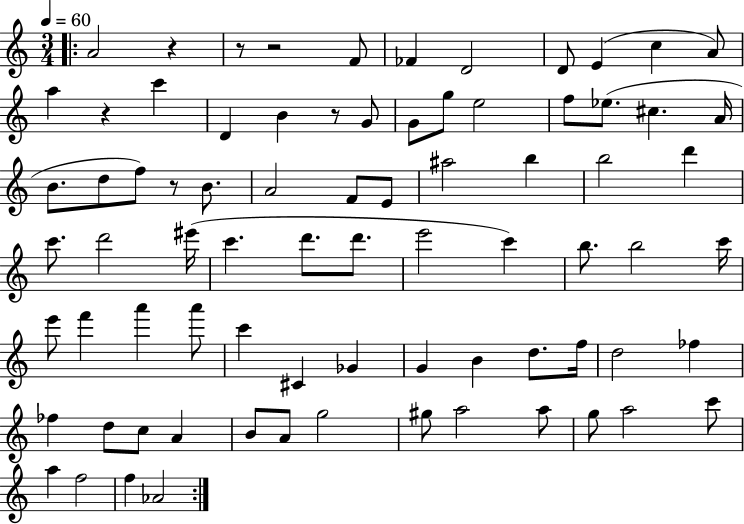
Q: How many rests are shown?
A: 6